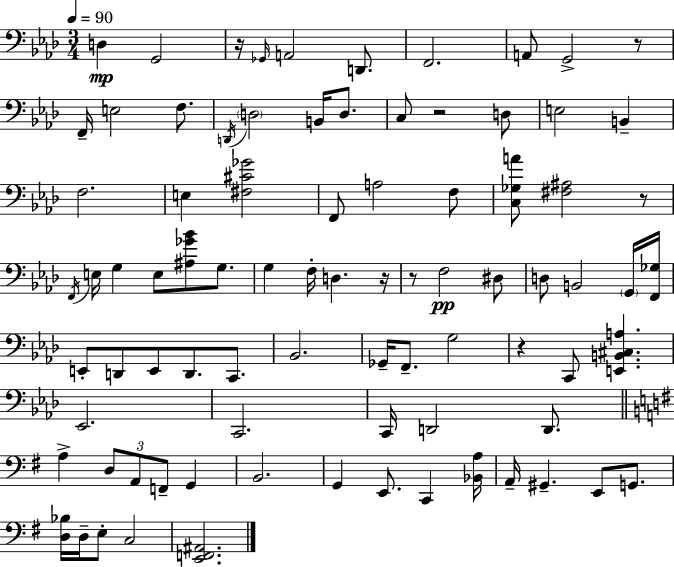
D3/q G2/h R/s {Gb2/s} A2/h D2/e. F2/h. A2/e G2/h R/e F2/s E3/h F3/e. {D2/s} D3/h B2/s D3/e. C3/e R/h D3/e E3/h B2/q F3/h. E3/q [F#3,C#4,Gb4]/h F2/e A3/h F3/e [C3,Gb3,A4]/e [F#3,A#3]/h R/e {F2/s} E3/s G3/q E3/e [A#3,Gb4,Bb4]/e G3/e. G3/q F3/s D3/q. R/s R/e F3/h D#3/e D3/e B2/h G2/s [F2,Gb3]/s E2/e D2/e E2/e D2/e. C2/e. Bb2/h. Gb2/s F2/e. G3/h R/q C2/e [E2,B2,C#3,A3]/q. Eb2/h. C2/h. C2/s D2/h D2/e. A3/q 3(D3/e A2/e F2/e) G2/q B2/h. G2/q E2/e. C2/q [Bb2,A3]/s A2/s G#2/q. E2/e G2/e. [D3,Bb3]/s D3/s E3/e C3/h [E2,F2,A#2]/h.